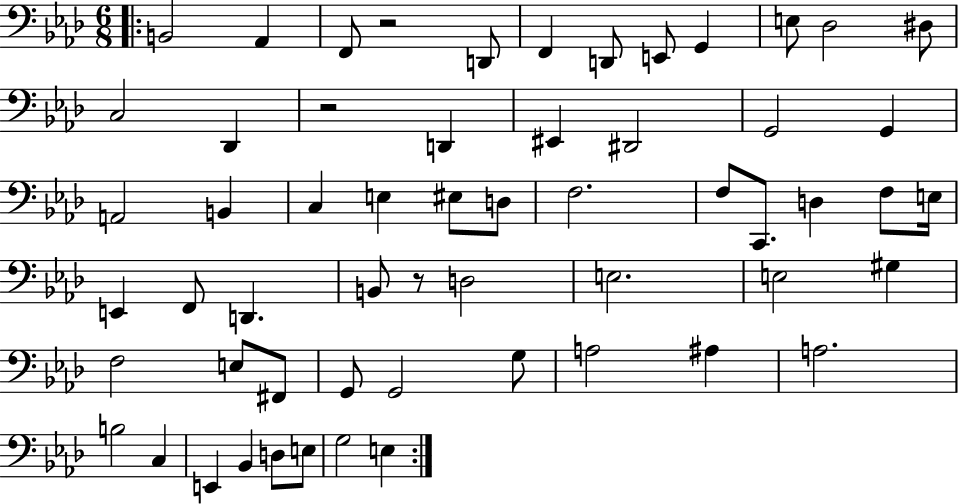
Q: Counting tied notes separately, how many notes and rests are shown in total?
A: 58